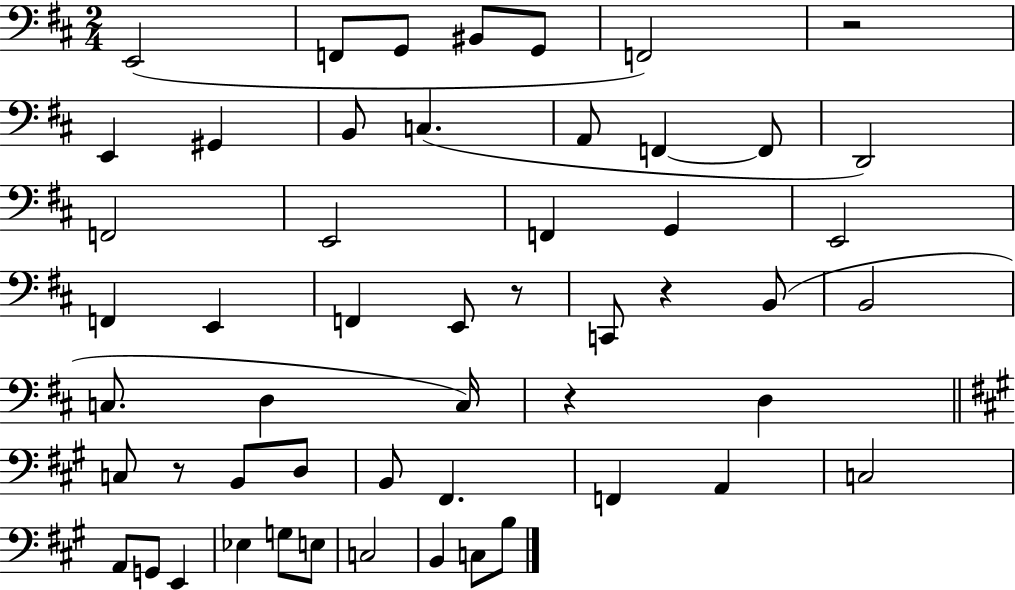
{
  \clef bass
  \numericTimeSignature
  \time 2/4
  \key d \major
  e,2( | f,8 g,8 bis,8 g,8 | f,2) | r2 | \break e,4 gis,4 | b,8 c4.( | a,8 f,4~ f,8 | d,2) | \break f,2 | e,2 | f,4 g,4 | e,2 | \break f,4 e,4 | f,4 e,8 r8 | c,8 r4 b,8( | b,2 | \break c8. d4 c16) | r4 d4 | \bar "||" \break \key a \major c8 r8 b,8 d8 | b,8 fis,4. | f,4 a,4 | c2 | \break a,8 g,8 e,4 | ees4 g8 e8 | c2 | b,4 c8 b8 | \break \bar "|."
}